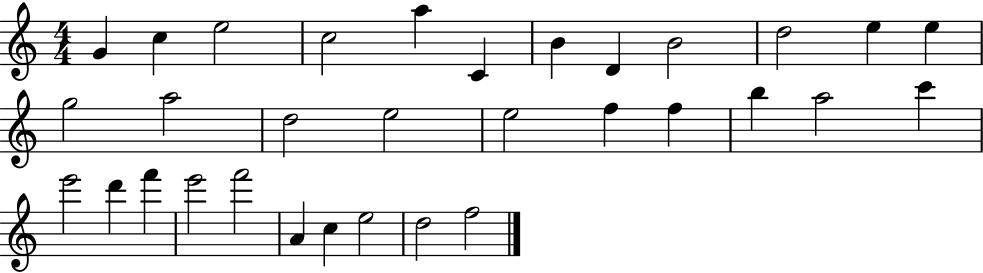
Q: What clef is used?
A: treble